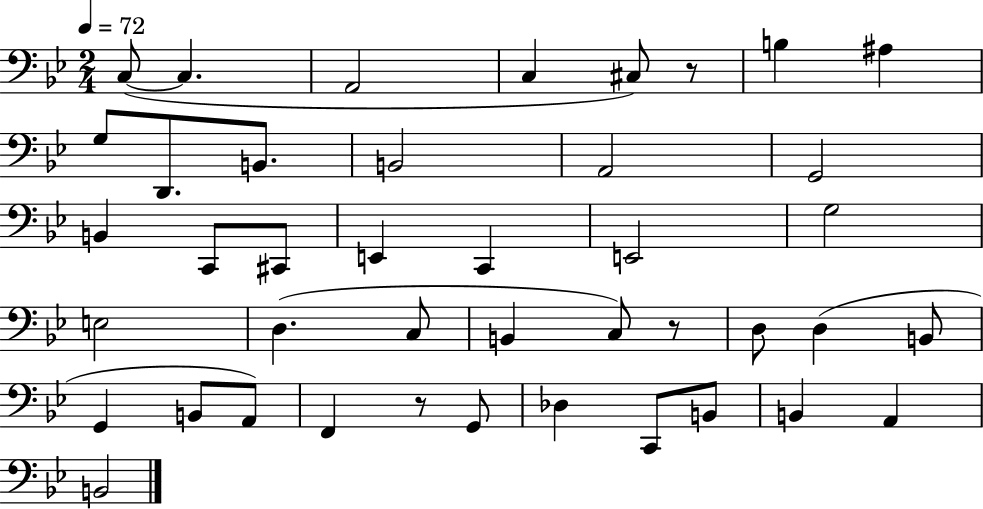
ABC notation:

X:1
T:
M:2/4
L:1/8
Q:1/4=72
K:Bb clef=bass
(C,- C,3 | A,,4 | C,2 ^C,) z | =B,2 ^A,2 |
G, D,,3/2 =B,,3/2 | =B,,4 | A,,4 | G,,4 |
=B,,2 C,, ^C,, | =E,,2 C,,2 | =E,,4 | G,4 |
=E,4 | (D,3 C, | =B,,2 C,) z | D, (D,2 =B,, |
G,,2 =B,, A,,) | F,,2 z G,, | _D,2 C,, =B,, | =B,,2 A,,2 |
=B,,4 |]